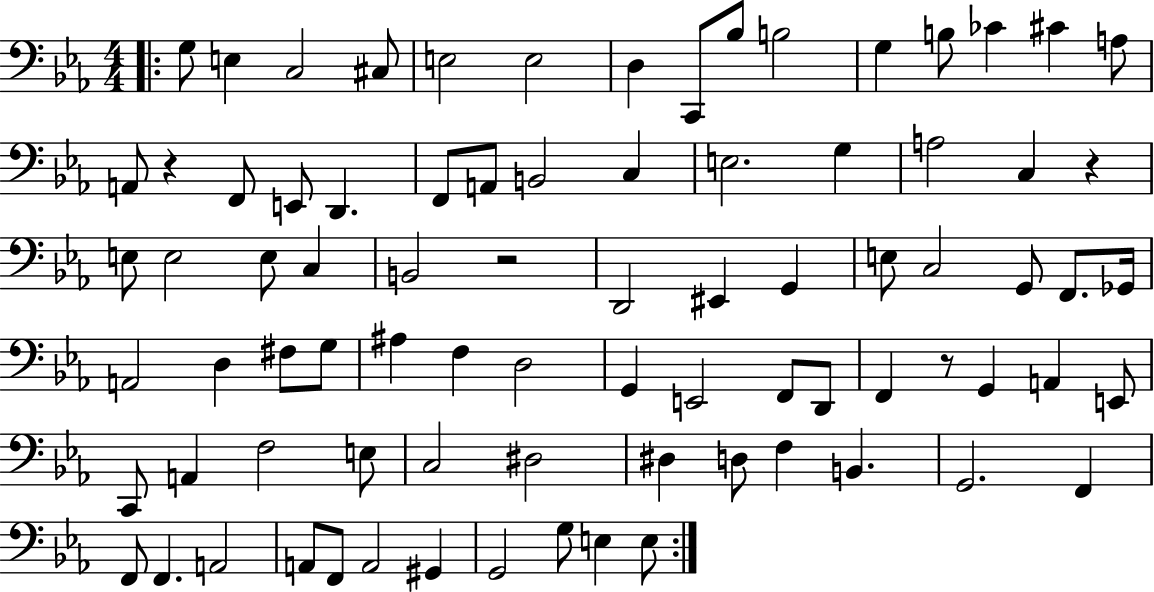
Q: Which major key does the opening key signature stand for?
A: Eb major